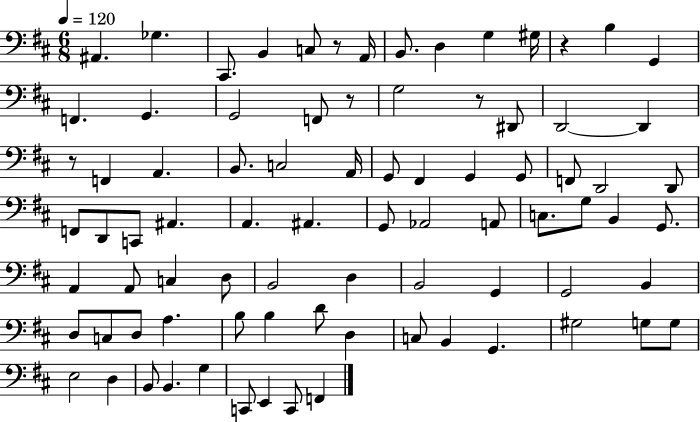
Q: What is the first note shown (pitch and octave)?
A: A#2